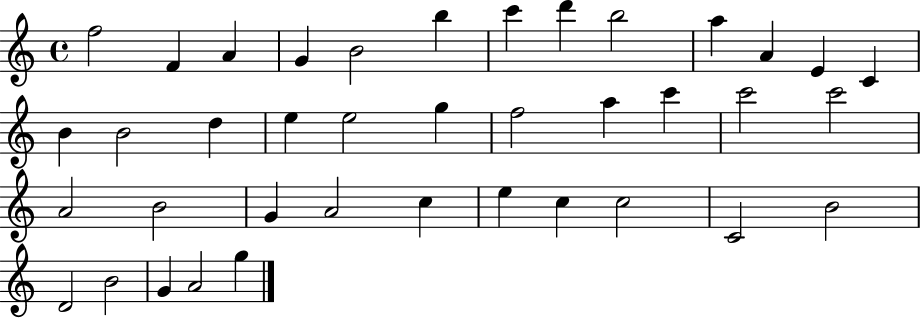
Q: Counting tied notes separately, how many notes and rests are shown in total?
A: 39